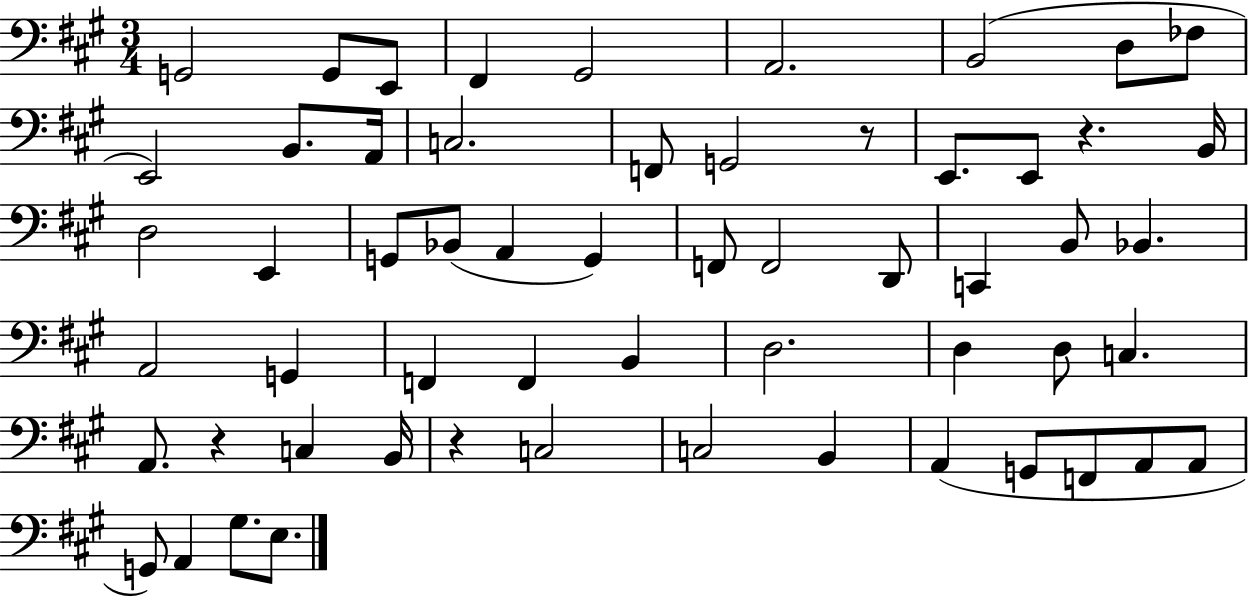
X:1
T:
M:3/4
L:1/8
K:A clef=bass
=G,,4 =G,, E,, | F,,2 G,,4 | A,,6 | (B,,4 D, _F, |
E,,4) B,,3/2 A,,/2 | =C,6 | =F,, =G,,4 z | E,,3/2 E,, z3 B,,/2 |
D,4 E,,2 | =G,, (_B,, A,,2 =G,,2) | =F,, =F,,4 D,, | =C,,2 B,, _B,,3 |
A,,4 =G,,2 | =F,,2 =F,,2 B,,2 | D,6 | D,2 D, =C,3 |
A,,3/2 z2 =C,2 B,,/2 | z2 =C,4 | =C,4 B,,2 | (A,,2 =G,, =F,, A,, A,, |
=G,,) A,,2 ^G,3/2 E,3/2 |]